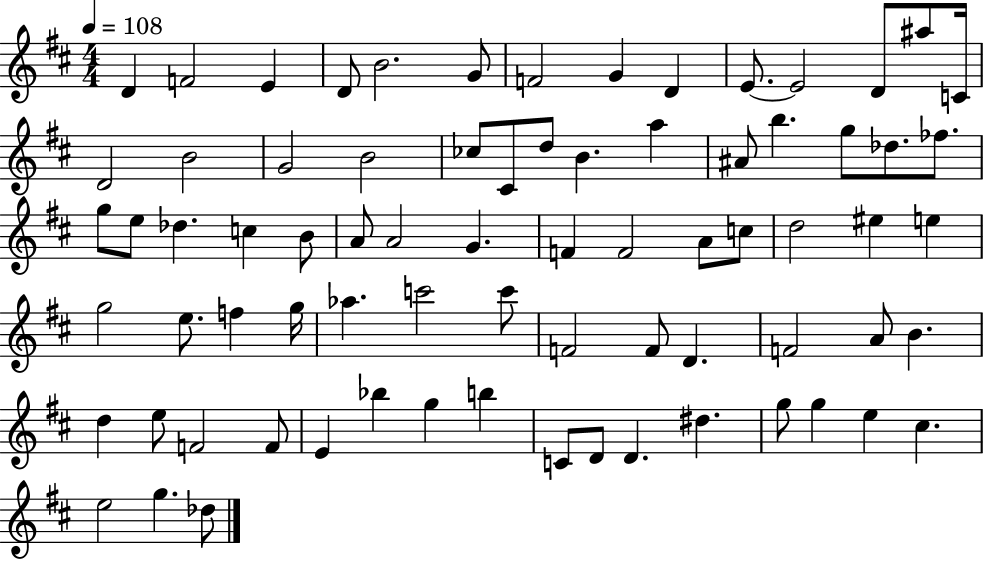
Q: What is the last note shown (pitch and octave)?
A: Db5